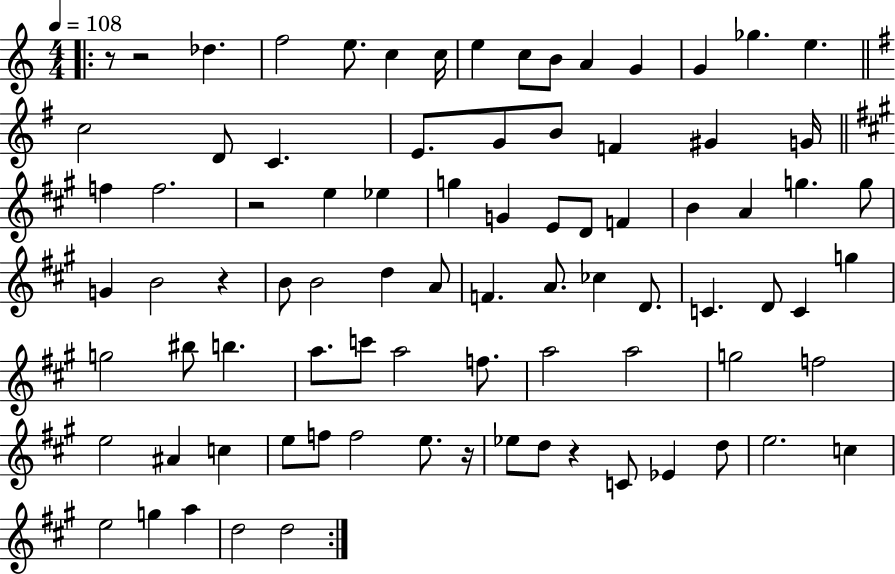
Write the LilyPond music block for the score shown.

{
  \clef treble
  \numericTimeSignature
  \time 4/4
  \key c \major
  \tempo 4 = 108
  \repeat volta 2 { \bar ".|:" r8 r2 des''4. | f''2 e''8. c''4 c''16 | e''4 c''8 b'8 a'4 g'4 | g'4 ges''4. e''4. | \break \bar "||" \break \key g \major c''2 d'8 c'4. | e'8. g'8 b'8 f'4 gis'4 g'16 | \bar "||" \break \key a \major f''4 f''2. | r2 e''4 ees''4 | g''4 g'4 e'8 d'8 f'4 | b'4 a'4 g''4. g''8 | \break g'4 b'2 r4 | b'8 b'2 d''4 a'8 | f'4. a'8. ces''4 d'8. | c'4. d'8 c'4 g''4 | \break g''2 bis''8 b''4. | a''8. c'''8 a''2 f''8. | a''2 a''2 | g''2 f''2 | \break e''2 ais'4 c''4 | e''8 f''8 f''2 e''8. r16 | ees''8 d''8 r4 c'8 ees'4 d''8 | e''2. c''4 | \break e''2 g''4 a''4 | d''2 d''2 | }
}